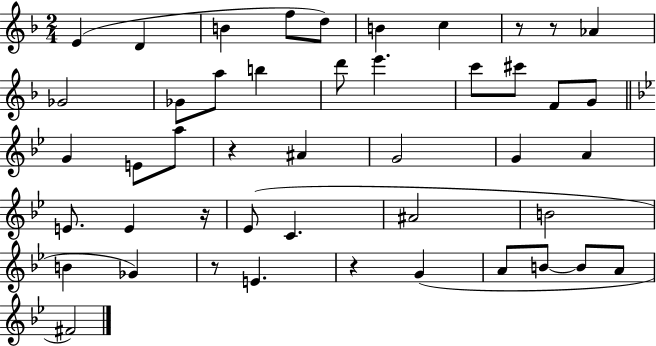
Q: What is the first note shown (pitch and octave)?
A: E4